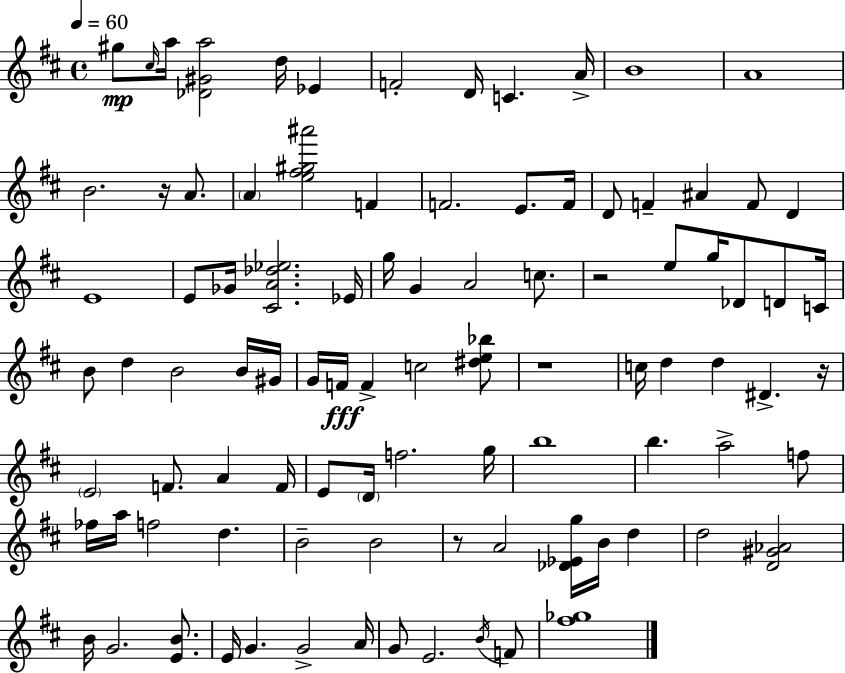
{
  \clef treble
  \time 4/4
  \defaultTimeSignature
  \key d \major
  \tempo 4 = 60
  gis''8\mp \grace { cis''16 } a''16 <des' gis' a''>2 d''16 ees'4 | f'2-. d'16 c'4. a'16-> | b'1 | a'1 | \break b'2. r16 a'8. | \parenthesize a'4 <e'' fis'' gis'' ais'''>2 f'4 | f'2. e'8. f'16 | d'8 f'4-- ais'4 f'8 d'4 | \break e'1 | e'8 ges'16 <cis' a' des'' ees''>2. ees'16 | g''16 g'4 a'2 c''8. | r2 e''8 g''16 des'8 d'8 c'16 | \break b'8 d''4 b'2 b'16 gis'16 | g'16 f'16\fff f'4-> c''2 <dis'' e'' bes''>8 | r1 | c''16 d''4 d''4 dis'4.-> r16 | \break \parenthesize e'2 f'8. a'4 f'16 | e'8 \parenthesize d'16 f''2. g''16 | b''1 | b''4. a''2-> f''8 | \break fes''16 a''16 f''2 d''4. | b'2-- b'2 | r8 a'2 <des' ees' g''>16 b'16 d''4 | d''2 <d' gis' aes'>2 | \break b'16 g'2. <e' b'>8. | e'16 g'4. g'2-> a'16 | g'8 e'2. \acciaccatura { b'16 } f'8 | <fis'' ges''>1 | \break \bar "|."
}